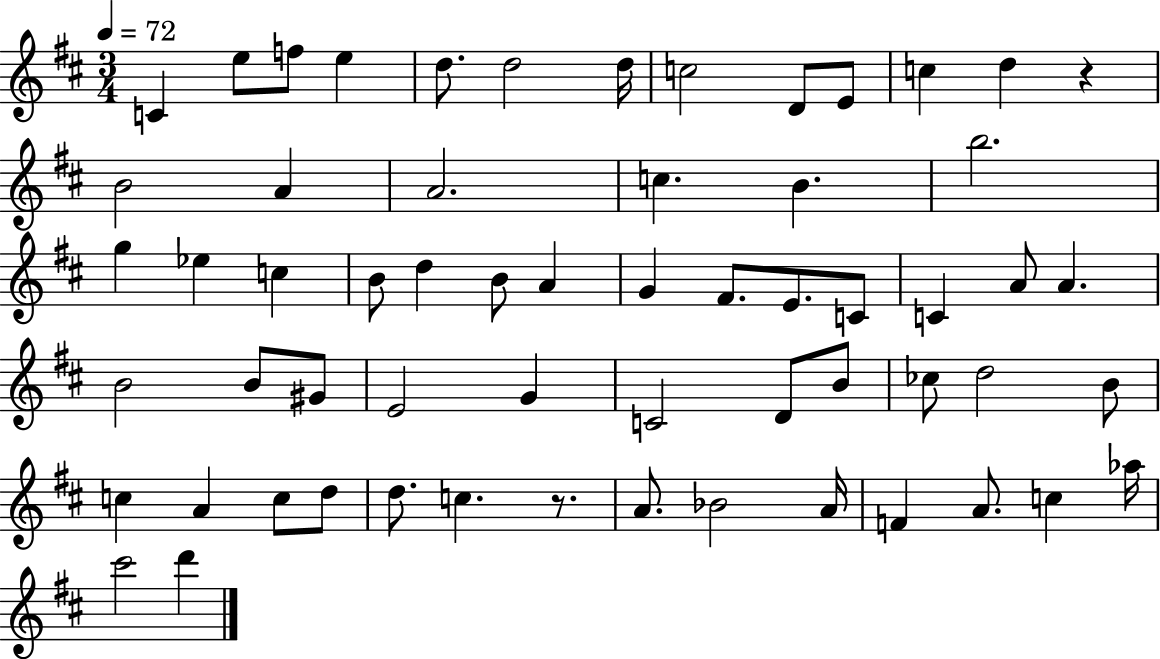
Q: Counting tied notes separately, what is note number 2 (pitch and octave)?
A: E5